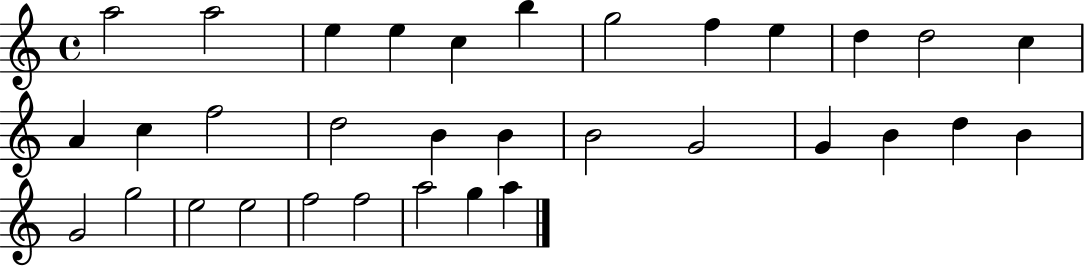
A5/h A5/h E5/q E5/q C5/q B5/q G5/h F5/q E5/q D5/q D5/h C5/q A4/q C5/q F5/h D5/h B4/q B4/q B4/h G4/h G4/q B4/q D5/q B4/q G4/h G5/h E5/h E5/h F5/h F5/h A5/h G5/q A5/q